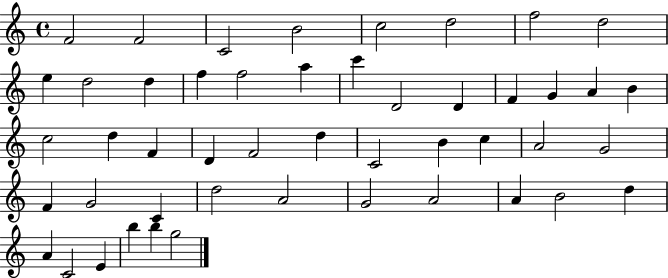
X:1
T:
M:C
L:1/8
K:C
F4 F4 | C4 B4 | c4 d4 | f4 d4 |
e2 d4 d2 | f2 f4 a2 | c'2 D4 D2 | F2 G2 A2 B2 |
c4 d2 F2 | D2 F4 d2 | C4 B2 c2 | A4 G4 |
F2 G4 C2 | d4 A4 | G4 A4 | A2 B4 d2 |
A2 C4 E2 | b2 b2 g4 |]